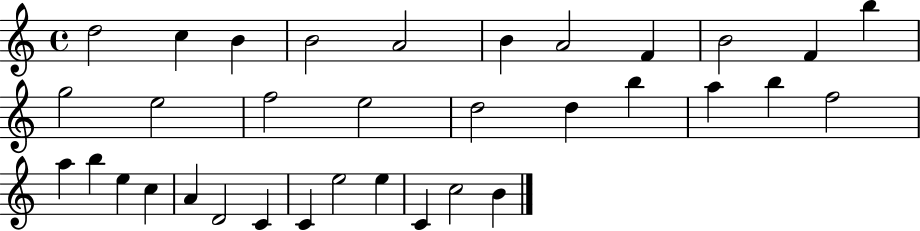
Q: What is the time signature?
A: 4/4